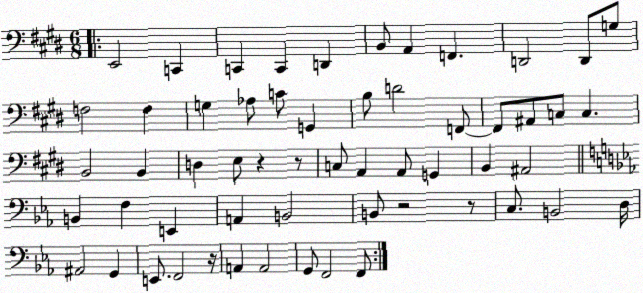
X:1
T:
M:6/8
L:1/8
K:E clef=bass
|: E,,4 =C,,2 | =C,,2 =C,,2 =D,,2 | B,, A,,2 =F,,3 | =D,,4 =D,, =G, |
=F,4 =F,2 | =G,2 _A, =C =G,,2 | B, =D4 =F,,- | =F,, ^A,, =C, =C,3 |
B,,4 B,,2 | =D,2 E, z2 z | =C, A,,2 A,, =G,,2 | B,,2 ^A,,4 ||
K:Eb clef=bass
=B,,2 F,2 =E,,2 | =A,,2 =B,,4 | =B,, z4 z | C,3/2 =B,,4 D,/2 |
^A,,4 G,,2 | =E,,3/2 F,,4 z/2 | =A,,2 =A,,4 | G,, F,,4 F,, :|